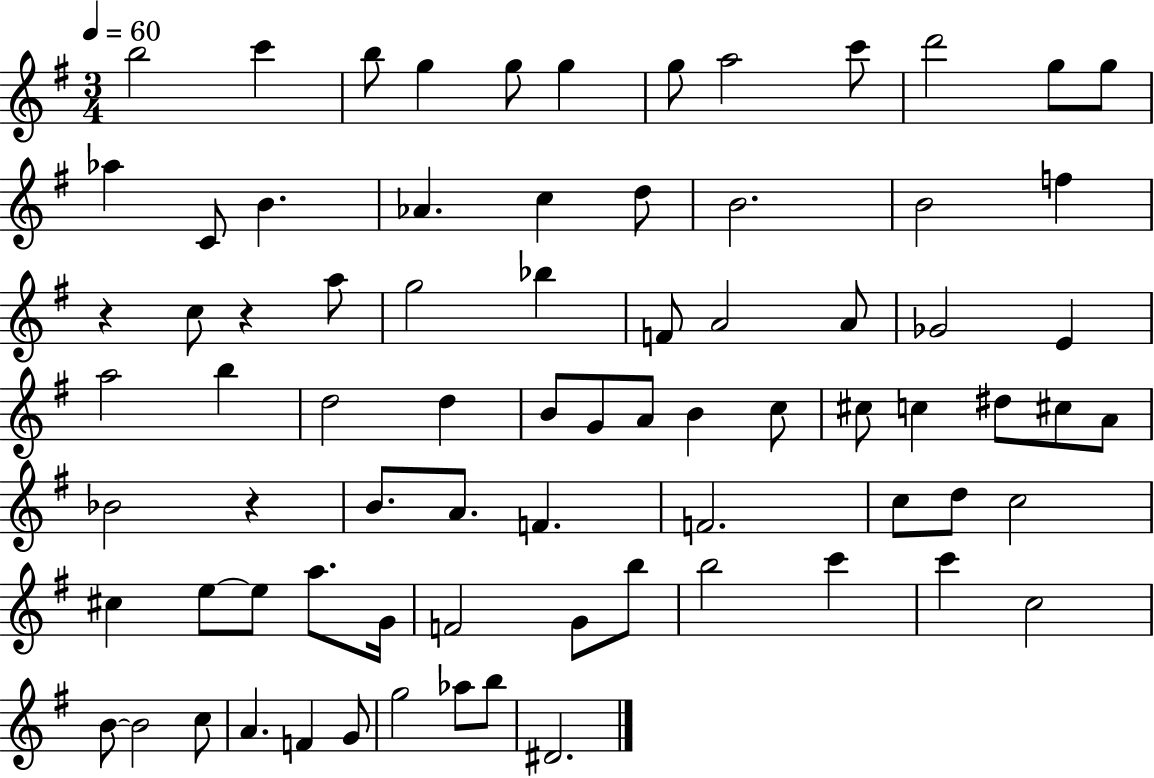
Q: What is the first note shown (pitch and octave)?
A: B5